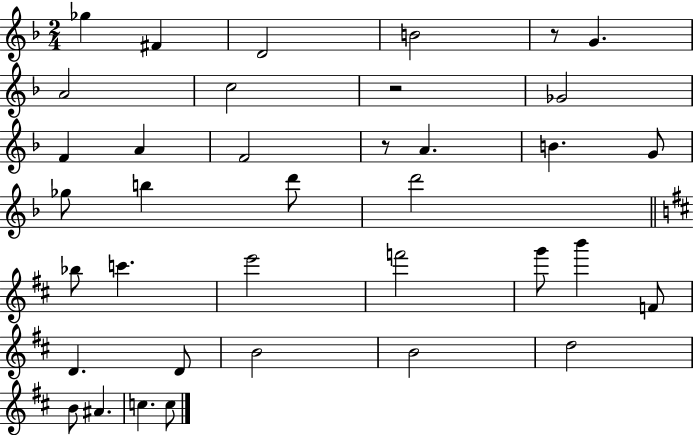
{
  \clef treble
  \numericTimeSignature
  \time 2/4
  \key f \major
  ges''4 fis'4 | d'2 | b'2 | r8 g'4. | \break a'2 | c''2 | r2 | ges'2 | \break f'4 a'4 | f'2 | r8 a'4. | b'4. g'8 | \break ges''8 b''4 d'''8 | d'''2 | \bar "||" \break \key d \major bes''8 c'''4. | e'''2 | f'''2 | g'''8 b'''4 f'8 | \break d'4. d'8 | b'2 | b'2 | d''2 | \break b'8 ais'4. | c''4. c''8 | \bar "|."
}